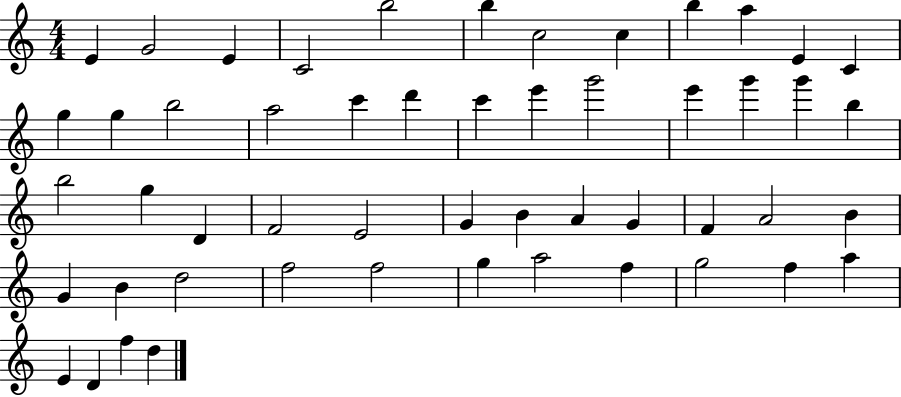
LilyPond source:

{
  \clef treble
  \numericTimeSignature
  \time 4/4
  \key c \major
  e'4 g'2 e'4 | c'2 b''2 | b''4 c''2 c''4 | b''4 a''4 e'4 c'4 | \break g''4 g''4 b''2 | a''2 c'''4 d'''4 | c'''4 e'''4 g'''2 | e'''4 g'''4 g'''4 b''4 | \break b''2 g''4 d'4 | f'2 e'2 | g'4 b'4 a'4 g'4 | f'4 a'2 b'4 | \break g'4 b'4 d''2 | f''2 f''2 | g''4 a''2 f''4 | g''2 f''4 a''4 | \break e'4 d'4 f''4 d''4 | \bar "|."
}